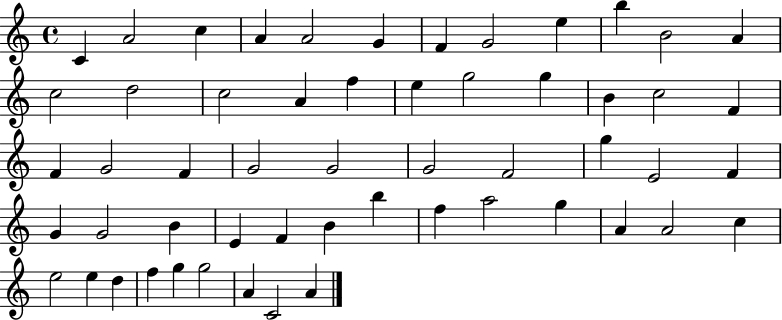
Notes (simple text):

C4/q A4/h C5/q A4/q A4/h G4/q F4/q G4/h E5/q B5/q B4/h A4/q C5/h D5/h C5/h A4/q F5/q E5/q G5/h G5/q B4/q C5/h F4/q F4/q G4/h F4/q G4/h G4/h G4/h F4/h G5/q E4/h F4/q G4/q G4/h B4/q E4/q F4/q B4/q B5/q F5/q A5/h G5/q A4/q A4/h C5/q E5/h E5/q D5/q F5/q G5/q G5/h A4/q C4/h A4/q